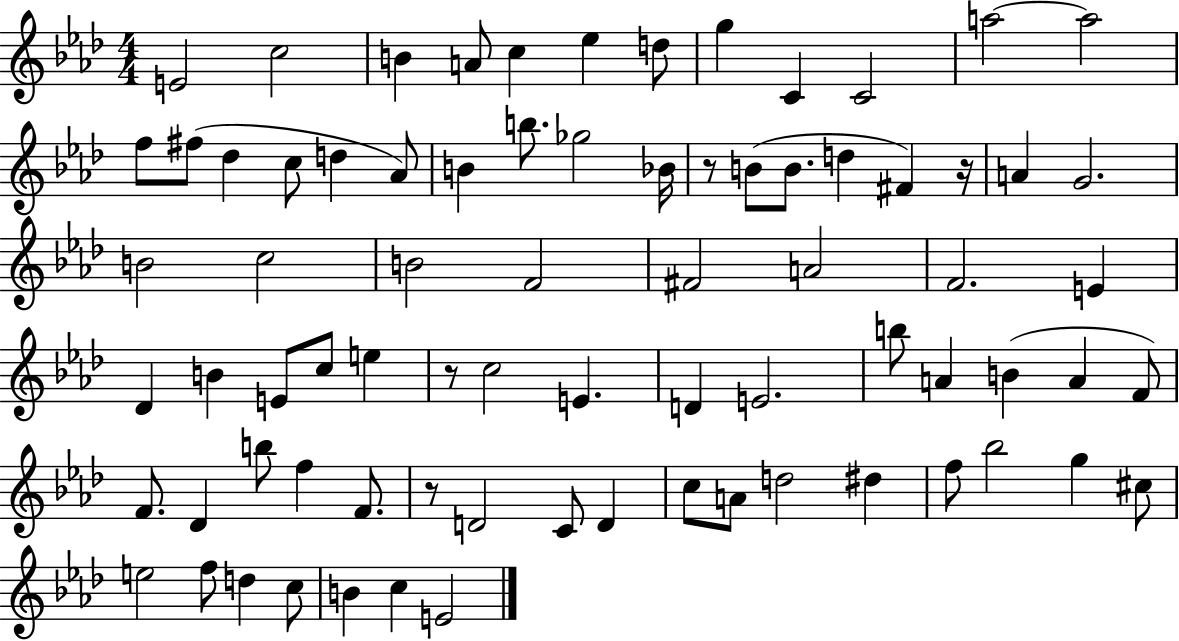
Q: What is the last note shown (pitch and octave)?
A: E4